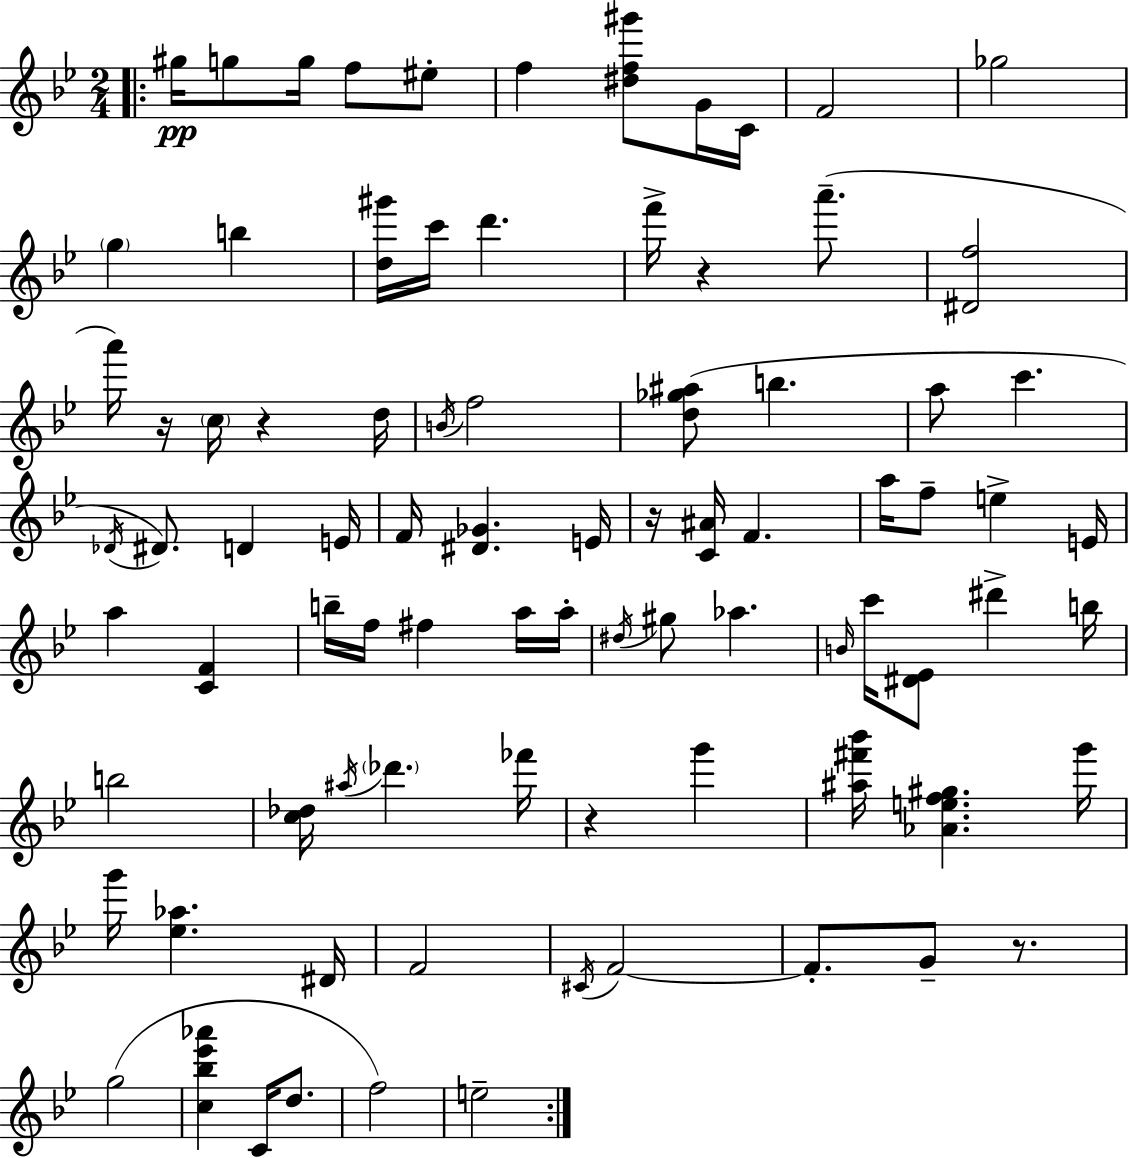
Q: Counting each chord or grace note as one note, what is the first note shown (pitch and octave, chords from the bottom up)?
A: G#5